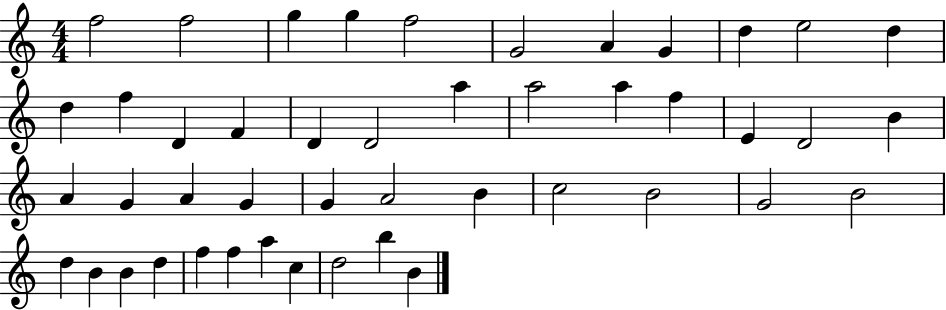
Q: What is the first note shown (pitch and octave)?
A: F5